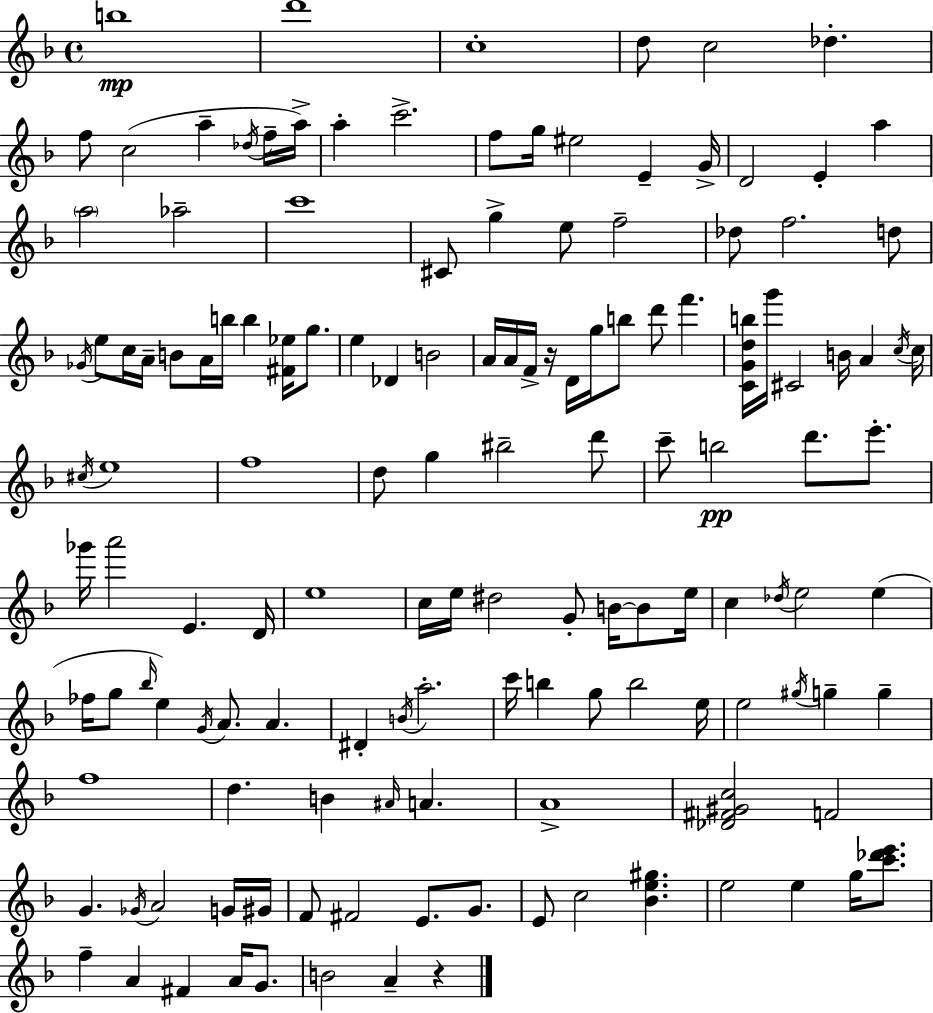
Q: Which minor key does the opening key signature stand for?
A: D minor